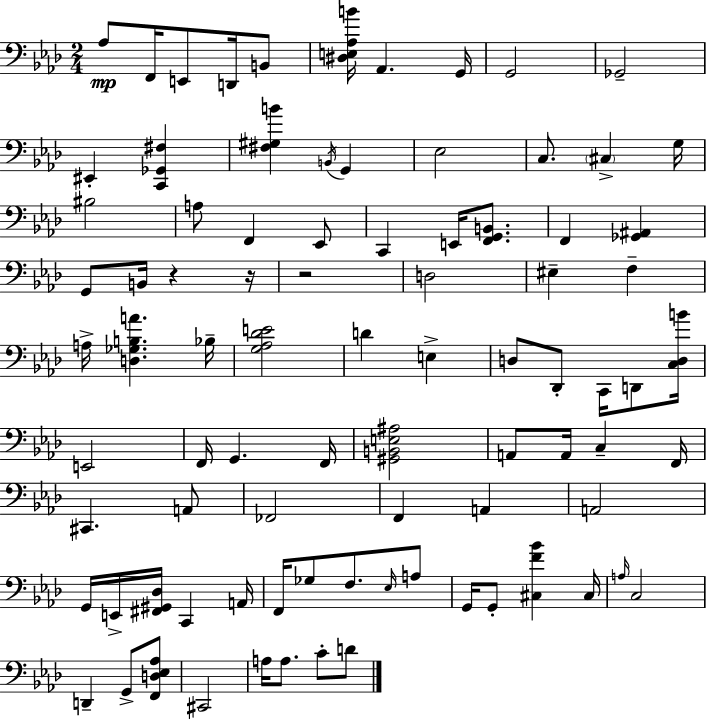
Ab3/e F2/s E2/e D2/s B2/e [D#3,E3,Ab3,B4]/s Ab2/q. G2/s G2/h Gb2/h E#2/q [C2,Gb2,F#3]/q [F#3,G#3,B4]/q {B2/s} G2/q Eb3/h C3/e. C#3/q G3/s B#3/h A3/e F2/q Eb2/e C2/q E2/s [F2,G2,B2]/e. F2/q [Gb2,A#2]/q G2/e B2/s R/q R/s R/h D3/h E#3/q F3/q A3/s [D3,Gb3,B3,A4]/q. Bb3/s [G3,Ab3,Db4,E4]/h D4/q E3/q D3/e Db2/e C2/s D2/e [C3,D3,B4]/s E2/h F2/s G2/q. F2/s [G#2,B2,E3,A#3]/h A2/e A2/s C3/q F2/s C#2/q. A2/e Fb2/h F2/q A2/q A2/h G2/s E2/s [F#2,G#2,Db3]/s C2/q A2/s F2/s Gb3/e F3/e. {Eb3/s} A3/e G2/s G2/e [C#3,F4,Bb4]/q C#3/s {A3/s} C3/h D2/q G2/e [F2,D3,Eb3,Ab3]/e C#2/h A3/s A3/e. C4/e D4/e